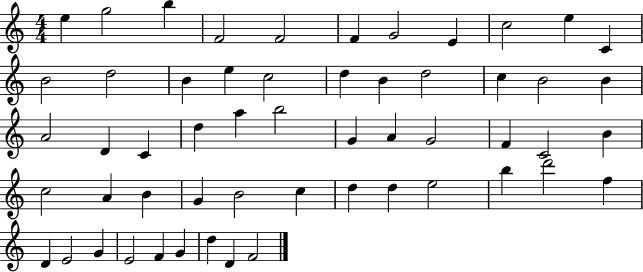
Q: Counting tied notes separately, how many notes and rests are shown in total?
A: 55